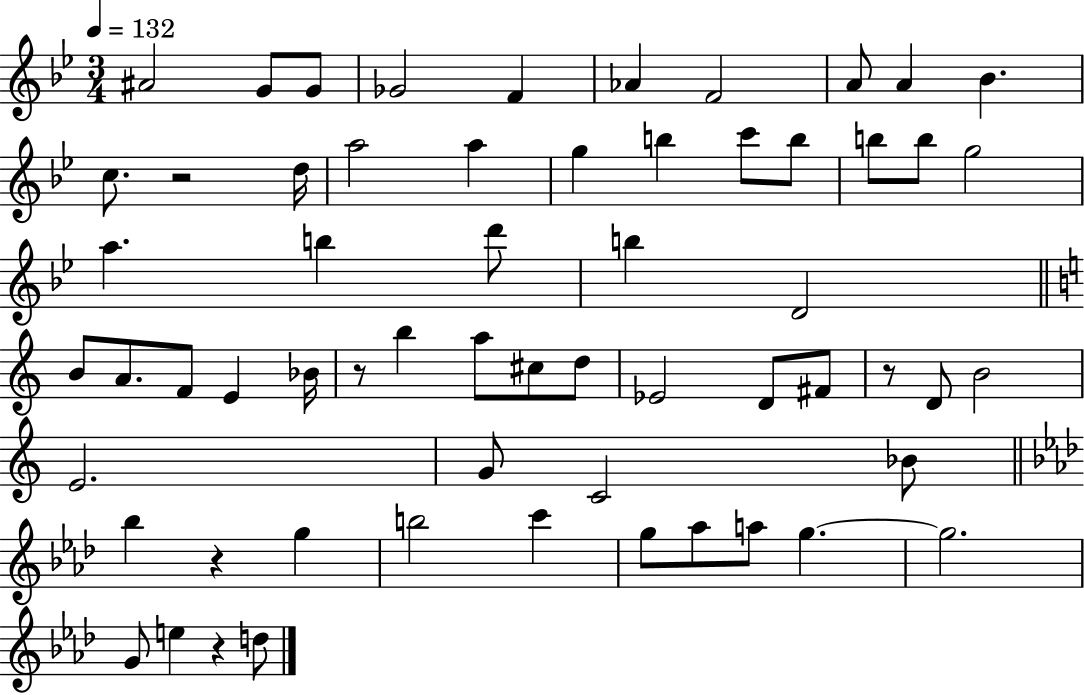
A#4/h G4/e G4/e Gb4/h F4/q Ab4/q F4/h A4/e A4/q Bb4/q. C5/e. R/h D5/s A5/h A5/q G5/q B5/q C6/e B5/e B5/e B5/e G5/h A5/q. B5/q D6/e B5/q D4/h B4/e A4/e. F4/e E4/q Bb4/s R/e B5/q A5/e C#5/e D5/e Eb4/h D4/e F#4/e R/e D4/e B4/h E4/h. G4/e C4/h Bb4/e Bb5/q R/q G5/q B5/h C6/q G5/e Ab5/e A5/e G5/q. G5/h. G4/e E5/q R/q D5/e